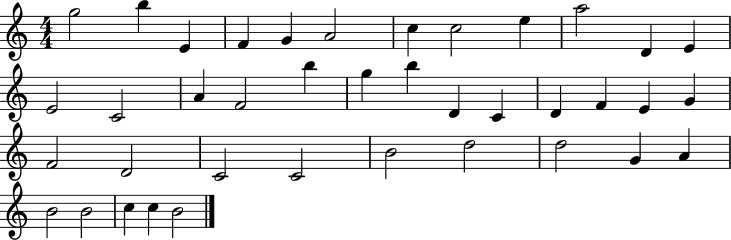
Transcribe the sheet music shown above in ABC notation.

X:1
T:
M:4/4
L:1/8
K:C
g4 b2 E2 | F2 G2 A4 | c2 c4 e2 | a4 D2 E2 |
E4 C4 | A2 F4 b2 | g2 b2 D2 C2 | D2 F2 E2 G2 |
F4 D4 | C4 C4 | B4 d4 | d4 G2 A2 |
B4 B4 | c2 c2 B4 |]